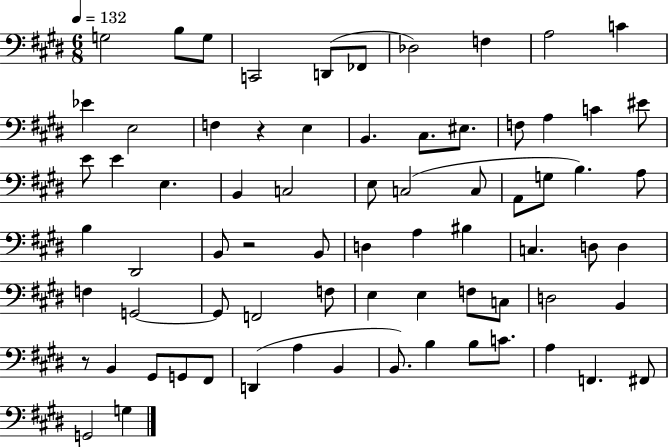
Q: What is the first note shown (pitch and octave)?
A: G3